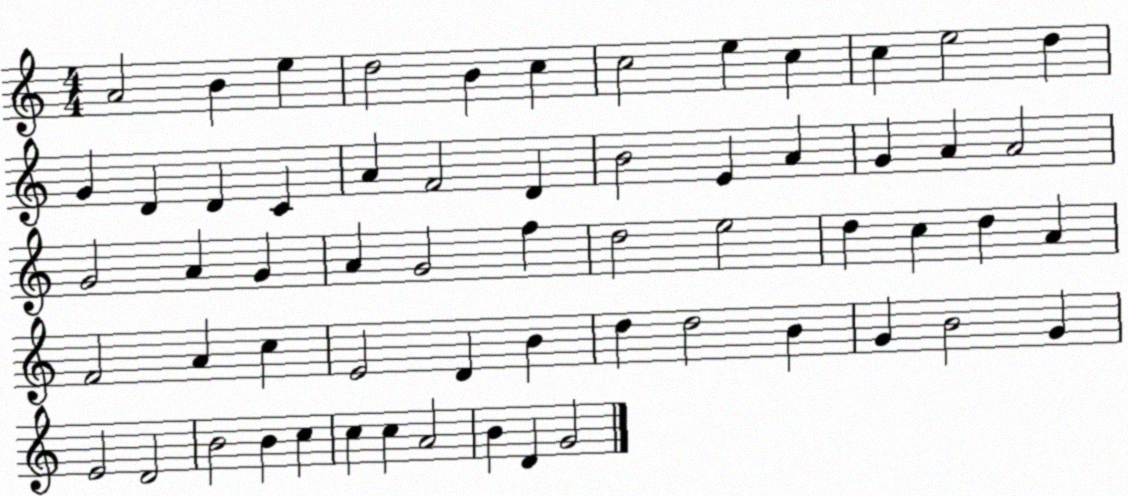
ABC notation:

X:1
T:
M:4/4
L:1/8
K:C
A4 B2 e2 | d4 B2 c2 | c4 e2 c2 | c2 e4 d2 |
G2 D2 D2 C2 | A2 F4 D2 | B4 E2 A2 | G2 A2 A4 |
G4 A2 G2 | A2 G4 f2 | d4 e4 | d2 c2 d2 A2 |
F4 A2 c2 | E4 D2 B2 | d2 d4 B2 | G2 B4 G2 |
E4 D4 | B4 B2 c2 | c2 c2 A4 | B2 D2 G4 |]